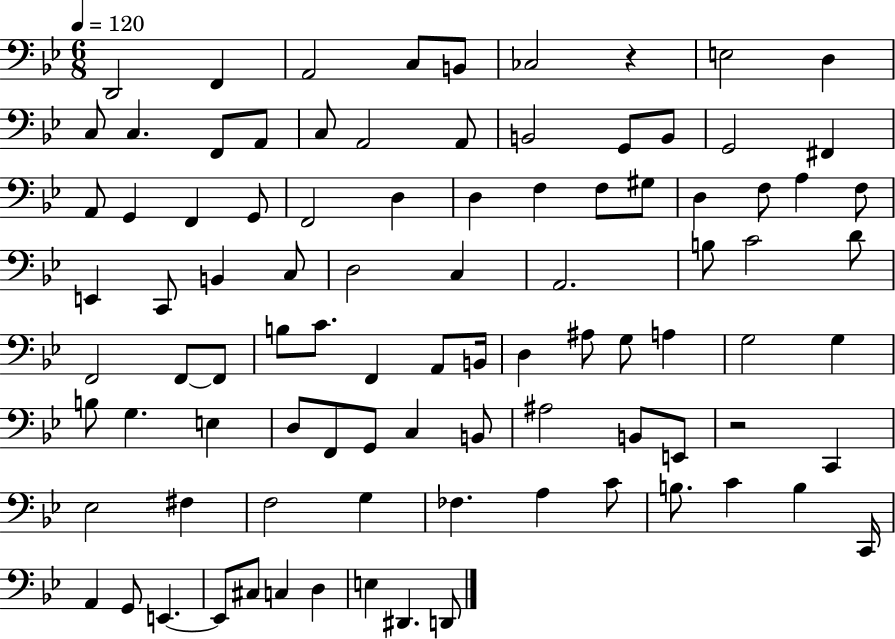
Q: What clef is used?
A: bass